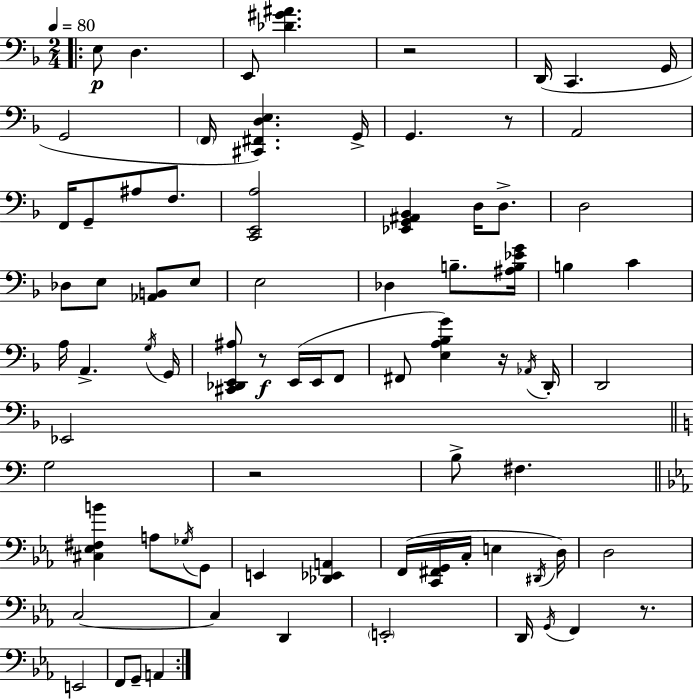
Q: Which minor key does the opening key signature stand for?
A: D minor